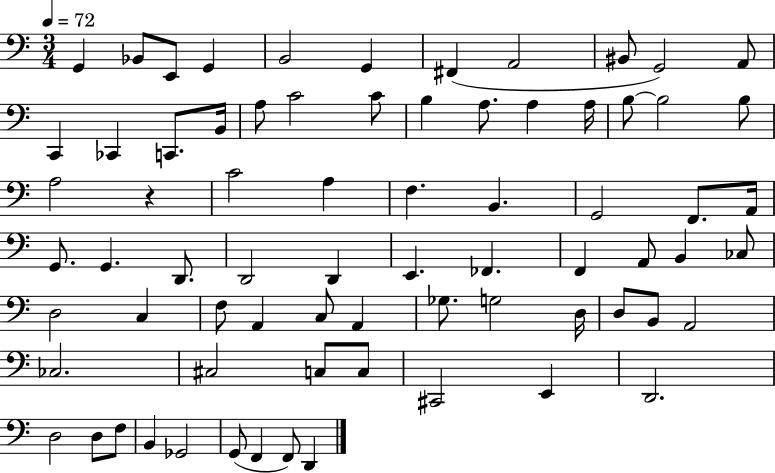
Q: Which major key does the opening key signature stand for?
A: C major